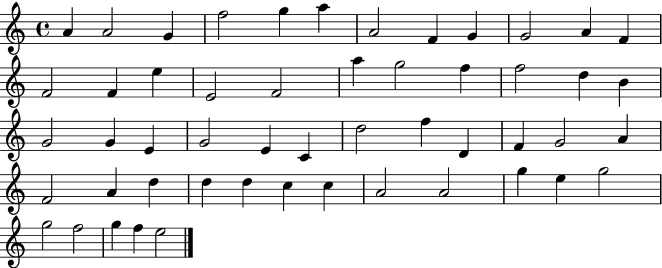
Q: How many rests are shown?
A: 0